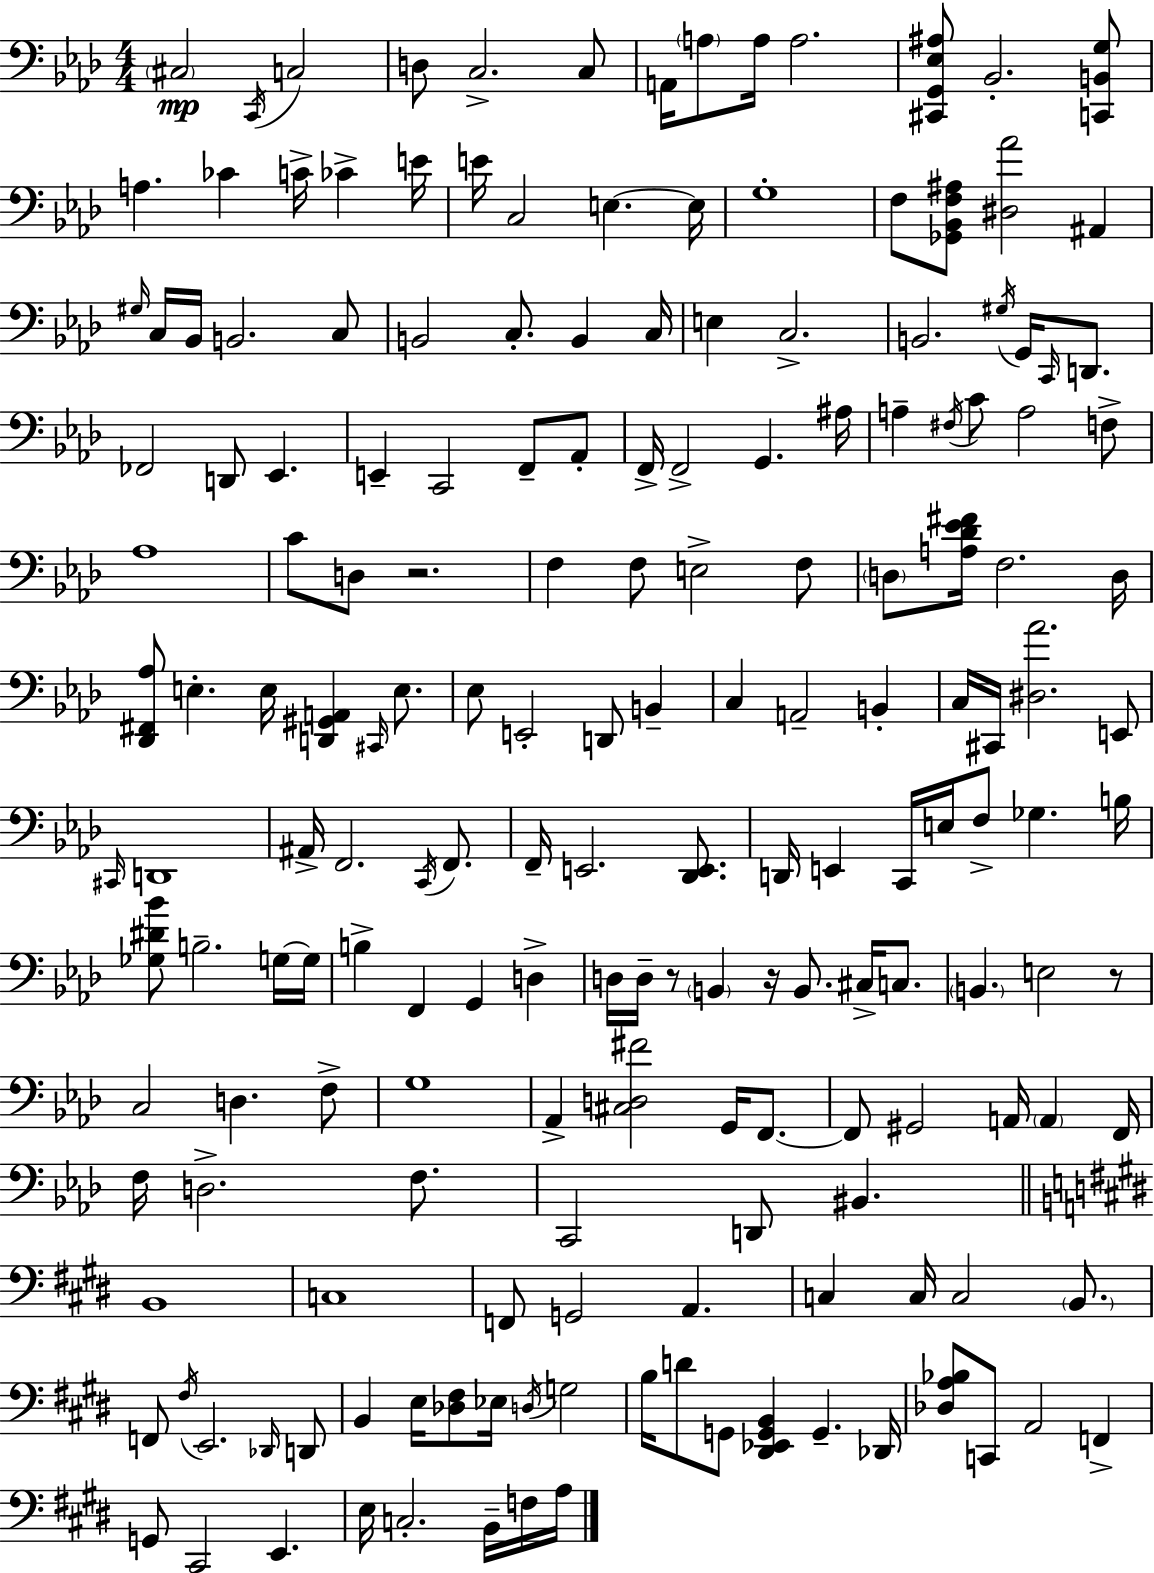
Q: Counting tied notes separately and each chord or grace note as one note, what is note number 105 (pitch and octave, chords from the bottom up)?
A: B3